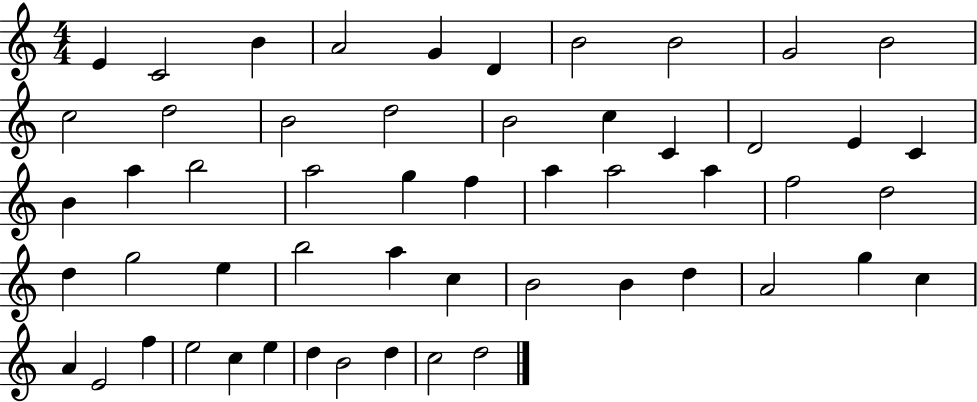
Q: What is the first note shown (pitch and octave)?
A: E4